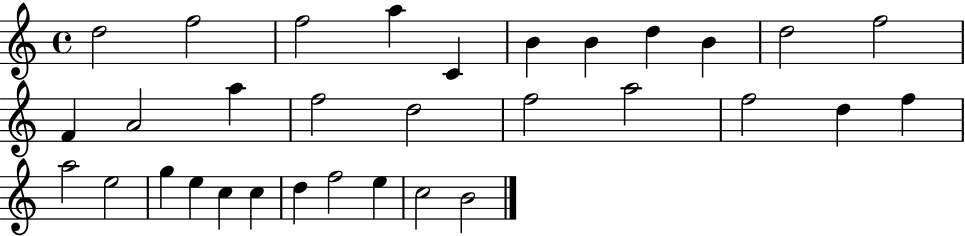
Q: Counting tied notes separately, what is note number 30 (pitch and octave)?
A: E5